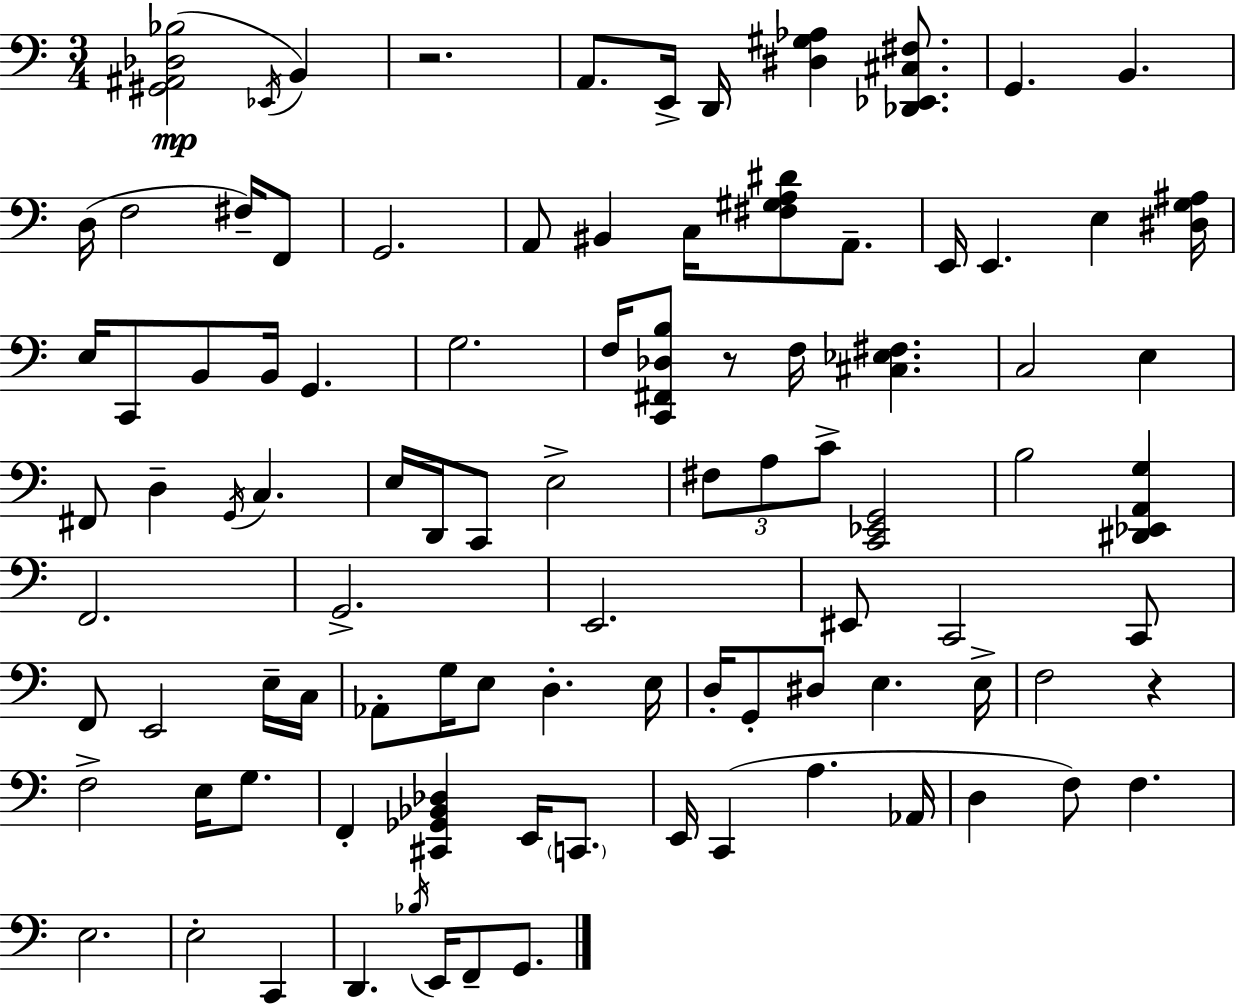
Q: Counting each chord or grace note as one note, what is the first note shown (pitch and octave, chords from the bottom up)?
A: [G#2,A#2,Db3,Bb3]